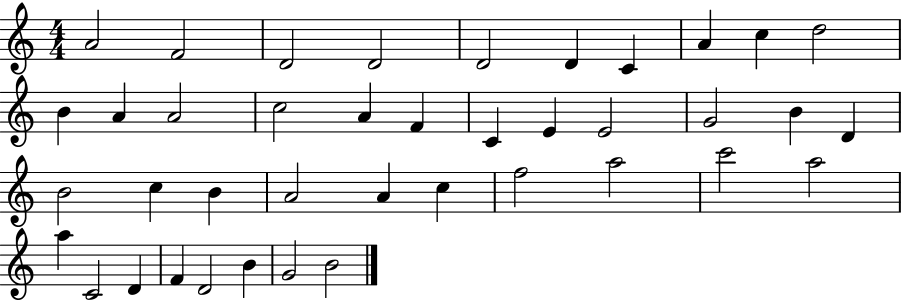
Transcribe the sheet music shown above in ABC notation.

X:1
T:
M:4/4
L:1/8
K:C
A4 F4 | D4 D4 | D4 D2 C2 | A2 c2 d4 |
B2 A2 A4 | c4 A2 F2 | C2 E2 E4 | G4 B2 D2 |
B4 c2 B2 | A4 A2 c2 | f4 a4 | c'4 a4 |
a2 C4 D2 | F2 D4 B2 | G4 B4 |]